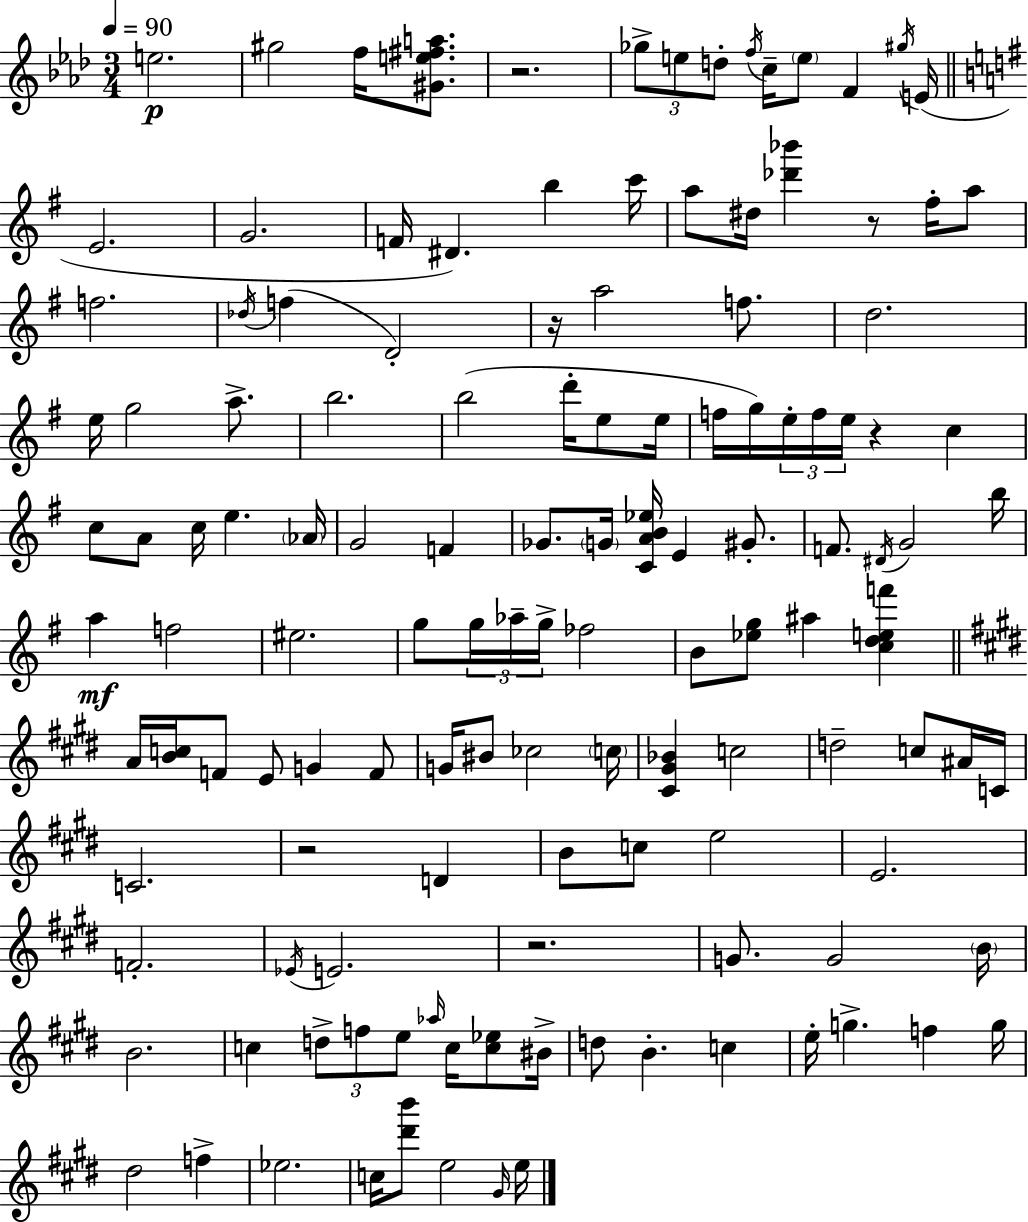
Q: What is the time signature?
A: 3/4